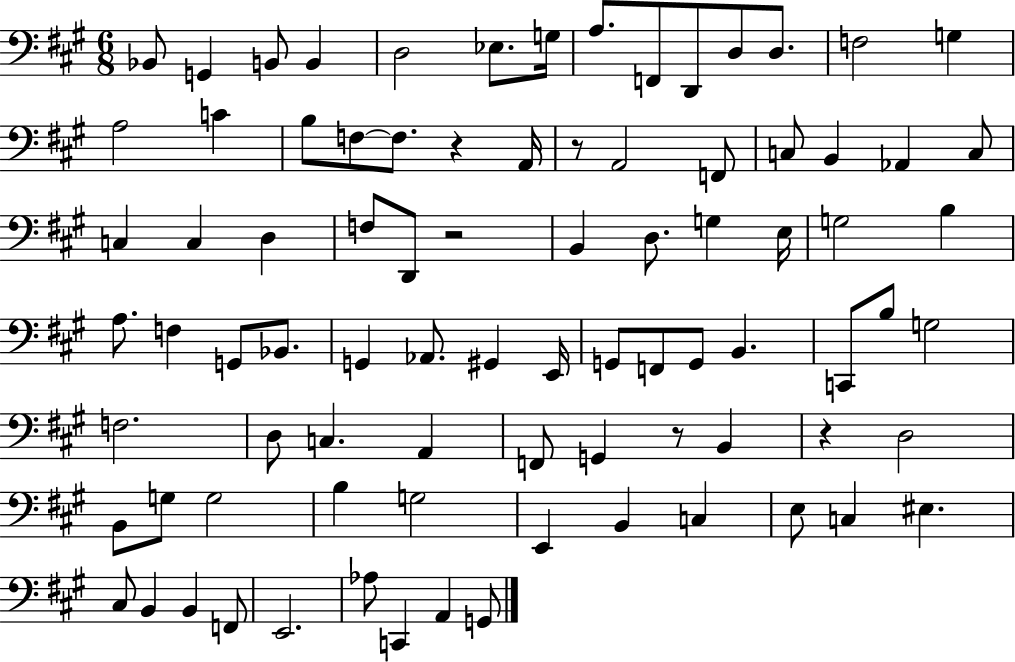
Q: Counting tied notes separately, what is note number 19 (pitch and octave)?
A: F3